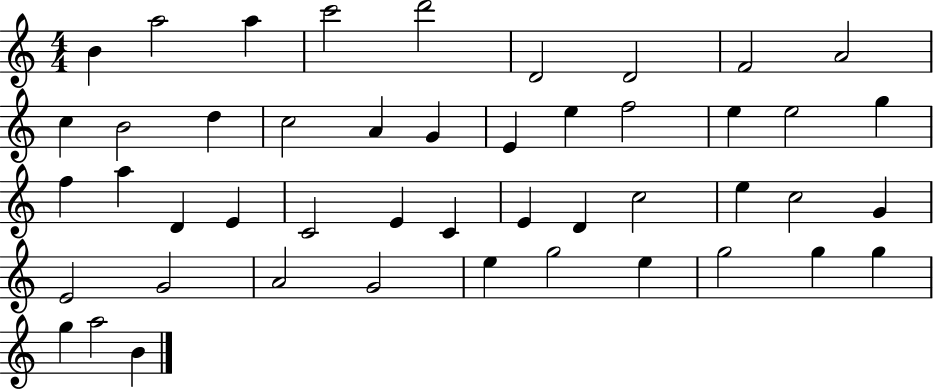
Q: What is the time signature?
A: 4/4